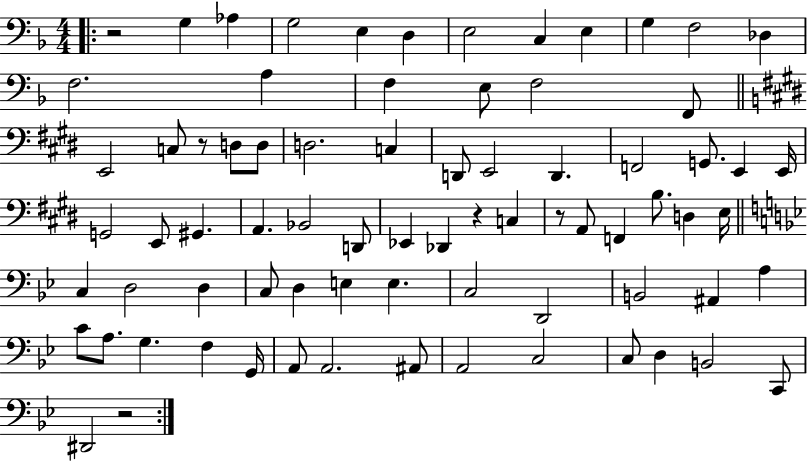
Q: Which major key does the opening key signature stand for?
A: F major